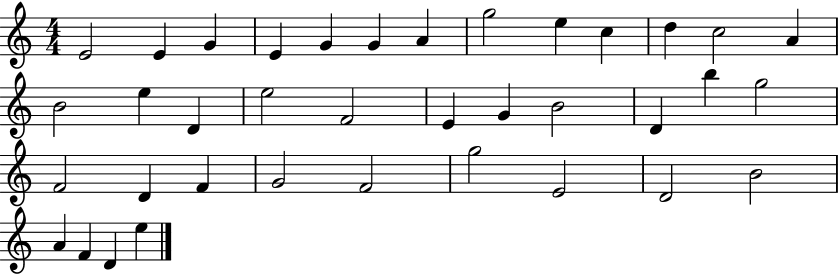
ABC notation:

X:1
T:
M:4/4
L:1/8
K:C
E4 E2 G2 | E2 G2 G2 A2 | g4 e2 c2 | d2 c4 A2 |
B4 e2 D2 | e4 F4 | E2 G2 B4 | D2 b2 g4 |
F4 D2 F2 | G4 F4 | g4 E4 | D4 B4 |
A2 F2 D2 e2 |]